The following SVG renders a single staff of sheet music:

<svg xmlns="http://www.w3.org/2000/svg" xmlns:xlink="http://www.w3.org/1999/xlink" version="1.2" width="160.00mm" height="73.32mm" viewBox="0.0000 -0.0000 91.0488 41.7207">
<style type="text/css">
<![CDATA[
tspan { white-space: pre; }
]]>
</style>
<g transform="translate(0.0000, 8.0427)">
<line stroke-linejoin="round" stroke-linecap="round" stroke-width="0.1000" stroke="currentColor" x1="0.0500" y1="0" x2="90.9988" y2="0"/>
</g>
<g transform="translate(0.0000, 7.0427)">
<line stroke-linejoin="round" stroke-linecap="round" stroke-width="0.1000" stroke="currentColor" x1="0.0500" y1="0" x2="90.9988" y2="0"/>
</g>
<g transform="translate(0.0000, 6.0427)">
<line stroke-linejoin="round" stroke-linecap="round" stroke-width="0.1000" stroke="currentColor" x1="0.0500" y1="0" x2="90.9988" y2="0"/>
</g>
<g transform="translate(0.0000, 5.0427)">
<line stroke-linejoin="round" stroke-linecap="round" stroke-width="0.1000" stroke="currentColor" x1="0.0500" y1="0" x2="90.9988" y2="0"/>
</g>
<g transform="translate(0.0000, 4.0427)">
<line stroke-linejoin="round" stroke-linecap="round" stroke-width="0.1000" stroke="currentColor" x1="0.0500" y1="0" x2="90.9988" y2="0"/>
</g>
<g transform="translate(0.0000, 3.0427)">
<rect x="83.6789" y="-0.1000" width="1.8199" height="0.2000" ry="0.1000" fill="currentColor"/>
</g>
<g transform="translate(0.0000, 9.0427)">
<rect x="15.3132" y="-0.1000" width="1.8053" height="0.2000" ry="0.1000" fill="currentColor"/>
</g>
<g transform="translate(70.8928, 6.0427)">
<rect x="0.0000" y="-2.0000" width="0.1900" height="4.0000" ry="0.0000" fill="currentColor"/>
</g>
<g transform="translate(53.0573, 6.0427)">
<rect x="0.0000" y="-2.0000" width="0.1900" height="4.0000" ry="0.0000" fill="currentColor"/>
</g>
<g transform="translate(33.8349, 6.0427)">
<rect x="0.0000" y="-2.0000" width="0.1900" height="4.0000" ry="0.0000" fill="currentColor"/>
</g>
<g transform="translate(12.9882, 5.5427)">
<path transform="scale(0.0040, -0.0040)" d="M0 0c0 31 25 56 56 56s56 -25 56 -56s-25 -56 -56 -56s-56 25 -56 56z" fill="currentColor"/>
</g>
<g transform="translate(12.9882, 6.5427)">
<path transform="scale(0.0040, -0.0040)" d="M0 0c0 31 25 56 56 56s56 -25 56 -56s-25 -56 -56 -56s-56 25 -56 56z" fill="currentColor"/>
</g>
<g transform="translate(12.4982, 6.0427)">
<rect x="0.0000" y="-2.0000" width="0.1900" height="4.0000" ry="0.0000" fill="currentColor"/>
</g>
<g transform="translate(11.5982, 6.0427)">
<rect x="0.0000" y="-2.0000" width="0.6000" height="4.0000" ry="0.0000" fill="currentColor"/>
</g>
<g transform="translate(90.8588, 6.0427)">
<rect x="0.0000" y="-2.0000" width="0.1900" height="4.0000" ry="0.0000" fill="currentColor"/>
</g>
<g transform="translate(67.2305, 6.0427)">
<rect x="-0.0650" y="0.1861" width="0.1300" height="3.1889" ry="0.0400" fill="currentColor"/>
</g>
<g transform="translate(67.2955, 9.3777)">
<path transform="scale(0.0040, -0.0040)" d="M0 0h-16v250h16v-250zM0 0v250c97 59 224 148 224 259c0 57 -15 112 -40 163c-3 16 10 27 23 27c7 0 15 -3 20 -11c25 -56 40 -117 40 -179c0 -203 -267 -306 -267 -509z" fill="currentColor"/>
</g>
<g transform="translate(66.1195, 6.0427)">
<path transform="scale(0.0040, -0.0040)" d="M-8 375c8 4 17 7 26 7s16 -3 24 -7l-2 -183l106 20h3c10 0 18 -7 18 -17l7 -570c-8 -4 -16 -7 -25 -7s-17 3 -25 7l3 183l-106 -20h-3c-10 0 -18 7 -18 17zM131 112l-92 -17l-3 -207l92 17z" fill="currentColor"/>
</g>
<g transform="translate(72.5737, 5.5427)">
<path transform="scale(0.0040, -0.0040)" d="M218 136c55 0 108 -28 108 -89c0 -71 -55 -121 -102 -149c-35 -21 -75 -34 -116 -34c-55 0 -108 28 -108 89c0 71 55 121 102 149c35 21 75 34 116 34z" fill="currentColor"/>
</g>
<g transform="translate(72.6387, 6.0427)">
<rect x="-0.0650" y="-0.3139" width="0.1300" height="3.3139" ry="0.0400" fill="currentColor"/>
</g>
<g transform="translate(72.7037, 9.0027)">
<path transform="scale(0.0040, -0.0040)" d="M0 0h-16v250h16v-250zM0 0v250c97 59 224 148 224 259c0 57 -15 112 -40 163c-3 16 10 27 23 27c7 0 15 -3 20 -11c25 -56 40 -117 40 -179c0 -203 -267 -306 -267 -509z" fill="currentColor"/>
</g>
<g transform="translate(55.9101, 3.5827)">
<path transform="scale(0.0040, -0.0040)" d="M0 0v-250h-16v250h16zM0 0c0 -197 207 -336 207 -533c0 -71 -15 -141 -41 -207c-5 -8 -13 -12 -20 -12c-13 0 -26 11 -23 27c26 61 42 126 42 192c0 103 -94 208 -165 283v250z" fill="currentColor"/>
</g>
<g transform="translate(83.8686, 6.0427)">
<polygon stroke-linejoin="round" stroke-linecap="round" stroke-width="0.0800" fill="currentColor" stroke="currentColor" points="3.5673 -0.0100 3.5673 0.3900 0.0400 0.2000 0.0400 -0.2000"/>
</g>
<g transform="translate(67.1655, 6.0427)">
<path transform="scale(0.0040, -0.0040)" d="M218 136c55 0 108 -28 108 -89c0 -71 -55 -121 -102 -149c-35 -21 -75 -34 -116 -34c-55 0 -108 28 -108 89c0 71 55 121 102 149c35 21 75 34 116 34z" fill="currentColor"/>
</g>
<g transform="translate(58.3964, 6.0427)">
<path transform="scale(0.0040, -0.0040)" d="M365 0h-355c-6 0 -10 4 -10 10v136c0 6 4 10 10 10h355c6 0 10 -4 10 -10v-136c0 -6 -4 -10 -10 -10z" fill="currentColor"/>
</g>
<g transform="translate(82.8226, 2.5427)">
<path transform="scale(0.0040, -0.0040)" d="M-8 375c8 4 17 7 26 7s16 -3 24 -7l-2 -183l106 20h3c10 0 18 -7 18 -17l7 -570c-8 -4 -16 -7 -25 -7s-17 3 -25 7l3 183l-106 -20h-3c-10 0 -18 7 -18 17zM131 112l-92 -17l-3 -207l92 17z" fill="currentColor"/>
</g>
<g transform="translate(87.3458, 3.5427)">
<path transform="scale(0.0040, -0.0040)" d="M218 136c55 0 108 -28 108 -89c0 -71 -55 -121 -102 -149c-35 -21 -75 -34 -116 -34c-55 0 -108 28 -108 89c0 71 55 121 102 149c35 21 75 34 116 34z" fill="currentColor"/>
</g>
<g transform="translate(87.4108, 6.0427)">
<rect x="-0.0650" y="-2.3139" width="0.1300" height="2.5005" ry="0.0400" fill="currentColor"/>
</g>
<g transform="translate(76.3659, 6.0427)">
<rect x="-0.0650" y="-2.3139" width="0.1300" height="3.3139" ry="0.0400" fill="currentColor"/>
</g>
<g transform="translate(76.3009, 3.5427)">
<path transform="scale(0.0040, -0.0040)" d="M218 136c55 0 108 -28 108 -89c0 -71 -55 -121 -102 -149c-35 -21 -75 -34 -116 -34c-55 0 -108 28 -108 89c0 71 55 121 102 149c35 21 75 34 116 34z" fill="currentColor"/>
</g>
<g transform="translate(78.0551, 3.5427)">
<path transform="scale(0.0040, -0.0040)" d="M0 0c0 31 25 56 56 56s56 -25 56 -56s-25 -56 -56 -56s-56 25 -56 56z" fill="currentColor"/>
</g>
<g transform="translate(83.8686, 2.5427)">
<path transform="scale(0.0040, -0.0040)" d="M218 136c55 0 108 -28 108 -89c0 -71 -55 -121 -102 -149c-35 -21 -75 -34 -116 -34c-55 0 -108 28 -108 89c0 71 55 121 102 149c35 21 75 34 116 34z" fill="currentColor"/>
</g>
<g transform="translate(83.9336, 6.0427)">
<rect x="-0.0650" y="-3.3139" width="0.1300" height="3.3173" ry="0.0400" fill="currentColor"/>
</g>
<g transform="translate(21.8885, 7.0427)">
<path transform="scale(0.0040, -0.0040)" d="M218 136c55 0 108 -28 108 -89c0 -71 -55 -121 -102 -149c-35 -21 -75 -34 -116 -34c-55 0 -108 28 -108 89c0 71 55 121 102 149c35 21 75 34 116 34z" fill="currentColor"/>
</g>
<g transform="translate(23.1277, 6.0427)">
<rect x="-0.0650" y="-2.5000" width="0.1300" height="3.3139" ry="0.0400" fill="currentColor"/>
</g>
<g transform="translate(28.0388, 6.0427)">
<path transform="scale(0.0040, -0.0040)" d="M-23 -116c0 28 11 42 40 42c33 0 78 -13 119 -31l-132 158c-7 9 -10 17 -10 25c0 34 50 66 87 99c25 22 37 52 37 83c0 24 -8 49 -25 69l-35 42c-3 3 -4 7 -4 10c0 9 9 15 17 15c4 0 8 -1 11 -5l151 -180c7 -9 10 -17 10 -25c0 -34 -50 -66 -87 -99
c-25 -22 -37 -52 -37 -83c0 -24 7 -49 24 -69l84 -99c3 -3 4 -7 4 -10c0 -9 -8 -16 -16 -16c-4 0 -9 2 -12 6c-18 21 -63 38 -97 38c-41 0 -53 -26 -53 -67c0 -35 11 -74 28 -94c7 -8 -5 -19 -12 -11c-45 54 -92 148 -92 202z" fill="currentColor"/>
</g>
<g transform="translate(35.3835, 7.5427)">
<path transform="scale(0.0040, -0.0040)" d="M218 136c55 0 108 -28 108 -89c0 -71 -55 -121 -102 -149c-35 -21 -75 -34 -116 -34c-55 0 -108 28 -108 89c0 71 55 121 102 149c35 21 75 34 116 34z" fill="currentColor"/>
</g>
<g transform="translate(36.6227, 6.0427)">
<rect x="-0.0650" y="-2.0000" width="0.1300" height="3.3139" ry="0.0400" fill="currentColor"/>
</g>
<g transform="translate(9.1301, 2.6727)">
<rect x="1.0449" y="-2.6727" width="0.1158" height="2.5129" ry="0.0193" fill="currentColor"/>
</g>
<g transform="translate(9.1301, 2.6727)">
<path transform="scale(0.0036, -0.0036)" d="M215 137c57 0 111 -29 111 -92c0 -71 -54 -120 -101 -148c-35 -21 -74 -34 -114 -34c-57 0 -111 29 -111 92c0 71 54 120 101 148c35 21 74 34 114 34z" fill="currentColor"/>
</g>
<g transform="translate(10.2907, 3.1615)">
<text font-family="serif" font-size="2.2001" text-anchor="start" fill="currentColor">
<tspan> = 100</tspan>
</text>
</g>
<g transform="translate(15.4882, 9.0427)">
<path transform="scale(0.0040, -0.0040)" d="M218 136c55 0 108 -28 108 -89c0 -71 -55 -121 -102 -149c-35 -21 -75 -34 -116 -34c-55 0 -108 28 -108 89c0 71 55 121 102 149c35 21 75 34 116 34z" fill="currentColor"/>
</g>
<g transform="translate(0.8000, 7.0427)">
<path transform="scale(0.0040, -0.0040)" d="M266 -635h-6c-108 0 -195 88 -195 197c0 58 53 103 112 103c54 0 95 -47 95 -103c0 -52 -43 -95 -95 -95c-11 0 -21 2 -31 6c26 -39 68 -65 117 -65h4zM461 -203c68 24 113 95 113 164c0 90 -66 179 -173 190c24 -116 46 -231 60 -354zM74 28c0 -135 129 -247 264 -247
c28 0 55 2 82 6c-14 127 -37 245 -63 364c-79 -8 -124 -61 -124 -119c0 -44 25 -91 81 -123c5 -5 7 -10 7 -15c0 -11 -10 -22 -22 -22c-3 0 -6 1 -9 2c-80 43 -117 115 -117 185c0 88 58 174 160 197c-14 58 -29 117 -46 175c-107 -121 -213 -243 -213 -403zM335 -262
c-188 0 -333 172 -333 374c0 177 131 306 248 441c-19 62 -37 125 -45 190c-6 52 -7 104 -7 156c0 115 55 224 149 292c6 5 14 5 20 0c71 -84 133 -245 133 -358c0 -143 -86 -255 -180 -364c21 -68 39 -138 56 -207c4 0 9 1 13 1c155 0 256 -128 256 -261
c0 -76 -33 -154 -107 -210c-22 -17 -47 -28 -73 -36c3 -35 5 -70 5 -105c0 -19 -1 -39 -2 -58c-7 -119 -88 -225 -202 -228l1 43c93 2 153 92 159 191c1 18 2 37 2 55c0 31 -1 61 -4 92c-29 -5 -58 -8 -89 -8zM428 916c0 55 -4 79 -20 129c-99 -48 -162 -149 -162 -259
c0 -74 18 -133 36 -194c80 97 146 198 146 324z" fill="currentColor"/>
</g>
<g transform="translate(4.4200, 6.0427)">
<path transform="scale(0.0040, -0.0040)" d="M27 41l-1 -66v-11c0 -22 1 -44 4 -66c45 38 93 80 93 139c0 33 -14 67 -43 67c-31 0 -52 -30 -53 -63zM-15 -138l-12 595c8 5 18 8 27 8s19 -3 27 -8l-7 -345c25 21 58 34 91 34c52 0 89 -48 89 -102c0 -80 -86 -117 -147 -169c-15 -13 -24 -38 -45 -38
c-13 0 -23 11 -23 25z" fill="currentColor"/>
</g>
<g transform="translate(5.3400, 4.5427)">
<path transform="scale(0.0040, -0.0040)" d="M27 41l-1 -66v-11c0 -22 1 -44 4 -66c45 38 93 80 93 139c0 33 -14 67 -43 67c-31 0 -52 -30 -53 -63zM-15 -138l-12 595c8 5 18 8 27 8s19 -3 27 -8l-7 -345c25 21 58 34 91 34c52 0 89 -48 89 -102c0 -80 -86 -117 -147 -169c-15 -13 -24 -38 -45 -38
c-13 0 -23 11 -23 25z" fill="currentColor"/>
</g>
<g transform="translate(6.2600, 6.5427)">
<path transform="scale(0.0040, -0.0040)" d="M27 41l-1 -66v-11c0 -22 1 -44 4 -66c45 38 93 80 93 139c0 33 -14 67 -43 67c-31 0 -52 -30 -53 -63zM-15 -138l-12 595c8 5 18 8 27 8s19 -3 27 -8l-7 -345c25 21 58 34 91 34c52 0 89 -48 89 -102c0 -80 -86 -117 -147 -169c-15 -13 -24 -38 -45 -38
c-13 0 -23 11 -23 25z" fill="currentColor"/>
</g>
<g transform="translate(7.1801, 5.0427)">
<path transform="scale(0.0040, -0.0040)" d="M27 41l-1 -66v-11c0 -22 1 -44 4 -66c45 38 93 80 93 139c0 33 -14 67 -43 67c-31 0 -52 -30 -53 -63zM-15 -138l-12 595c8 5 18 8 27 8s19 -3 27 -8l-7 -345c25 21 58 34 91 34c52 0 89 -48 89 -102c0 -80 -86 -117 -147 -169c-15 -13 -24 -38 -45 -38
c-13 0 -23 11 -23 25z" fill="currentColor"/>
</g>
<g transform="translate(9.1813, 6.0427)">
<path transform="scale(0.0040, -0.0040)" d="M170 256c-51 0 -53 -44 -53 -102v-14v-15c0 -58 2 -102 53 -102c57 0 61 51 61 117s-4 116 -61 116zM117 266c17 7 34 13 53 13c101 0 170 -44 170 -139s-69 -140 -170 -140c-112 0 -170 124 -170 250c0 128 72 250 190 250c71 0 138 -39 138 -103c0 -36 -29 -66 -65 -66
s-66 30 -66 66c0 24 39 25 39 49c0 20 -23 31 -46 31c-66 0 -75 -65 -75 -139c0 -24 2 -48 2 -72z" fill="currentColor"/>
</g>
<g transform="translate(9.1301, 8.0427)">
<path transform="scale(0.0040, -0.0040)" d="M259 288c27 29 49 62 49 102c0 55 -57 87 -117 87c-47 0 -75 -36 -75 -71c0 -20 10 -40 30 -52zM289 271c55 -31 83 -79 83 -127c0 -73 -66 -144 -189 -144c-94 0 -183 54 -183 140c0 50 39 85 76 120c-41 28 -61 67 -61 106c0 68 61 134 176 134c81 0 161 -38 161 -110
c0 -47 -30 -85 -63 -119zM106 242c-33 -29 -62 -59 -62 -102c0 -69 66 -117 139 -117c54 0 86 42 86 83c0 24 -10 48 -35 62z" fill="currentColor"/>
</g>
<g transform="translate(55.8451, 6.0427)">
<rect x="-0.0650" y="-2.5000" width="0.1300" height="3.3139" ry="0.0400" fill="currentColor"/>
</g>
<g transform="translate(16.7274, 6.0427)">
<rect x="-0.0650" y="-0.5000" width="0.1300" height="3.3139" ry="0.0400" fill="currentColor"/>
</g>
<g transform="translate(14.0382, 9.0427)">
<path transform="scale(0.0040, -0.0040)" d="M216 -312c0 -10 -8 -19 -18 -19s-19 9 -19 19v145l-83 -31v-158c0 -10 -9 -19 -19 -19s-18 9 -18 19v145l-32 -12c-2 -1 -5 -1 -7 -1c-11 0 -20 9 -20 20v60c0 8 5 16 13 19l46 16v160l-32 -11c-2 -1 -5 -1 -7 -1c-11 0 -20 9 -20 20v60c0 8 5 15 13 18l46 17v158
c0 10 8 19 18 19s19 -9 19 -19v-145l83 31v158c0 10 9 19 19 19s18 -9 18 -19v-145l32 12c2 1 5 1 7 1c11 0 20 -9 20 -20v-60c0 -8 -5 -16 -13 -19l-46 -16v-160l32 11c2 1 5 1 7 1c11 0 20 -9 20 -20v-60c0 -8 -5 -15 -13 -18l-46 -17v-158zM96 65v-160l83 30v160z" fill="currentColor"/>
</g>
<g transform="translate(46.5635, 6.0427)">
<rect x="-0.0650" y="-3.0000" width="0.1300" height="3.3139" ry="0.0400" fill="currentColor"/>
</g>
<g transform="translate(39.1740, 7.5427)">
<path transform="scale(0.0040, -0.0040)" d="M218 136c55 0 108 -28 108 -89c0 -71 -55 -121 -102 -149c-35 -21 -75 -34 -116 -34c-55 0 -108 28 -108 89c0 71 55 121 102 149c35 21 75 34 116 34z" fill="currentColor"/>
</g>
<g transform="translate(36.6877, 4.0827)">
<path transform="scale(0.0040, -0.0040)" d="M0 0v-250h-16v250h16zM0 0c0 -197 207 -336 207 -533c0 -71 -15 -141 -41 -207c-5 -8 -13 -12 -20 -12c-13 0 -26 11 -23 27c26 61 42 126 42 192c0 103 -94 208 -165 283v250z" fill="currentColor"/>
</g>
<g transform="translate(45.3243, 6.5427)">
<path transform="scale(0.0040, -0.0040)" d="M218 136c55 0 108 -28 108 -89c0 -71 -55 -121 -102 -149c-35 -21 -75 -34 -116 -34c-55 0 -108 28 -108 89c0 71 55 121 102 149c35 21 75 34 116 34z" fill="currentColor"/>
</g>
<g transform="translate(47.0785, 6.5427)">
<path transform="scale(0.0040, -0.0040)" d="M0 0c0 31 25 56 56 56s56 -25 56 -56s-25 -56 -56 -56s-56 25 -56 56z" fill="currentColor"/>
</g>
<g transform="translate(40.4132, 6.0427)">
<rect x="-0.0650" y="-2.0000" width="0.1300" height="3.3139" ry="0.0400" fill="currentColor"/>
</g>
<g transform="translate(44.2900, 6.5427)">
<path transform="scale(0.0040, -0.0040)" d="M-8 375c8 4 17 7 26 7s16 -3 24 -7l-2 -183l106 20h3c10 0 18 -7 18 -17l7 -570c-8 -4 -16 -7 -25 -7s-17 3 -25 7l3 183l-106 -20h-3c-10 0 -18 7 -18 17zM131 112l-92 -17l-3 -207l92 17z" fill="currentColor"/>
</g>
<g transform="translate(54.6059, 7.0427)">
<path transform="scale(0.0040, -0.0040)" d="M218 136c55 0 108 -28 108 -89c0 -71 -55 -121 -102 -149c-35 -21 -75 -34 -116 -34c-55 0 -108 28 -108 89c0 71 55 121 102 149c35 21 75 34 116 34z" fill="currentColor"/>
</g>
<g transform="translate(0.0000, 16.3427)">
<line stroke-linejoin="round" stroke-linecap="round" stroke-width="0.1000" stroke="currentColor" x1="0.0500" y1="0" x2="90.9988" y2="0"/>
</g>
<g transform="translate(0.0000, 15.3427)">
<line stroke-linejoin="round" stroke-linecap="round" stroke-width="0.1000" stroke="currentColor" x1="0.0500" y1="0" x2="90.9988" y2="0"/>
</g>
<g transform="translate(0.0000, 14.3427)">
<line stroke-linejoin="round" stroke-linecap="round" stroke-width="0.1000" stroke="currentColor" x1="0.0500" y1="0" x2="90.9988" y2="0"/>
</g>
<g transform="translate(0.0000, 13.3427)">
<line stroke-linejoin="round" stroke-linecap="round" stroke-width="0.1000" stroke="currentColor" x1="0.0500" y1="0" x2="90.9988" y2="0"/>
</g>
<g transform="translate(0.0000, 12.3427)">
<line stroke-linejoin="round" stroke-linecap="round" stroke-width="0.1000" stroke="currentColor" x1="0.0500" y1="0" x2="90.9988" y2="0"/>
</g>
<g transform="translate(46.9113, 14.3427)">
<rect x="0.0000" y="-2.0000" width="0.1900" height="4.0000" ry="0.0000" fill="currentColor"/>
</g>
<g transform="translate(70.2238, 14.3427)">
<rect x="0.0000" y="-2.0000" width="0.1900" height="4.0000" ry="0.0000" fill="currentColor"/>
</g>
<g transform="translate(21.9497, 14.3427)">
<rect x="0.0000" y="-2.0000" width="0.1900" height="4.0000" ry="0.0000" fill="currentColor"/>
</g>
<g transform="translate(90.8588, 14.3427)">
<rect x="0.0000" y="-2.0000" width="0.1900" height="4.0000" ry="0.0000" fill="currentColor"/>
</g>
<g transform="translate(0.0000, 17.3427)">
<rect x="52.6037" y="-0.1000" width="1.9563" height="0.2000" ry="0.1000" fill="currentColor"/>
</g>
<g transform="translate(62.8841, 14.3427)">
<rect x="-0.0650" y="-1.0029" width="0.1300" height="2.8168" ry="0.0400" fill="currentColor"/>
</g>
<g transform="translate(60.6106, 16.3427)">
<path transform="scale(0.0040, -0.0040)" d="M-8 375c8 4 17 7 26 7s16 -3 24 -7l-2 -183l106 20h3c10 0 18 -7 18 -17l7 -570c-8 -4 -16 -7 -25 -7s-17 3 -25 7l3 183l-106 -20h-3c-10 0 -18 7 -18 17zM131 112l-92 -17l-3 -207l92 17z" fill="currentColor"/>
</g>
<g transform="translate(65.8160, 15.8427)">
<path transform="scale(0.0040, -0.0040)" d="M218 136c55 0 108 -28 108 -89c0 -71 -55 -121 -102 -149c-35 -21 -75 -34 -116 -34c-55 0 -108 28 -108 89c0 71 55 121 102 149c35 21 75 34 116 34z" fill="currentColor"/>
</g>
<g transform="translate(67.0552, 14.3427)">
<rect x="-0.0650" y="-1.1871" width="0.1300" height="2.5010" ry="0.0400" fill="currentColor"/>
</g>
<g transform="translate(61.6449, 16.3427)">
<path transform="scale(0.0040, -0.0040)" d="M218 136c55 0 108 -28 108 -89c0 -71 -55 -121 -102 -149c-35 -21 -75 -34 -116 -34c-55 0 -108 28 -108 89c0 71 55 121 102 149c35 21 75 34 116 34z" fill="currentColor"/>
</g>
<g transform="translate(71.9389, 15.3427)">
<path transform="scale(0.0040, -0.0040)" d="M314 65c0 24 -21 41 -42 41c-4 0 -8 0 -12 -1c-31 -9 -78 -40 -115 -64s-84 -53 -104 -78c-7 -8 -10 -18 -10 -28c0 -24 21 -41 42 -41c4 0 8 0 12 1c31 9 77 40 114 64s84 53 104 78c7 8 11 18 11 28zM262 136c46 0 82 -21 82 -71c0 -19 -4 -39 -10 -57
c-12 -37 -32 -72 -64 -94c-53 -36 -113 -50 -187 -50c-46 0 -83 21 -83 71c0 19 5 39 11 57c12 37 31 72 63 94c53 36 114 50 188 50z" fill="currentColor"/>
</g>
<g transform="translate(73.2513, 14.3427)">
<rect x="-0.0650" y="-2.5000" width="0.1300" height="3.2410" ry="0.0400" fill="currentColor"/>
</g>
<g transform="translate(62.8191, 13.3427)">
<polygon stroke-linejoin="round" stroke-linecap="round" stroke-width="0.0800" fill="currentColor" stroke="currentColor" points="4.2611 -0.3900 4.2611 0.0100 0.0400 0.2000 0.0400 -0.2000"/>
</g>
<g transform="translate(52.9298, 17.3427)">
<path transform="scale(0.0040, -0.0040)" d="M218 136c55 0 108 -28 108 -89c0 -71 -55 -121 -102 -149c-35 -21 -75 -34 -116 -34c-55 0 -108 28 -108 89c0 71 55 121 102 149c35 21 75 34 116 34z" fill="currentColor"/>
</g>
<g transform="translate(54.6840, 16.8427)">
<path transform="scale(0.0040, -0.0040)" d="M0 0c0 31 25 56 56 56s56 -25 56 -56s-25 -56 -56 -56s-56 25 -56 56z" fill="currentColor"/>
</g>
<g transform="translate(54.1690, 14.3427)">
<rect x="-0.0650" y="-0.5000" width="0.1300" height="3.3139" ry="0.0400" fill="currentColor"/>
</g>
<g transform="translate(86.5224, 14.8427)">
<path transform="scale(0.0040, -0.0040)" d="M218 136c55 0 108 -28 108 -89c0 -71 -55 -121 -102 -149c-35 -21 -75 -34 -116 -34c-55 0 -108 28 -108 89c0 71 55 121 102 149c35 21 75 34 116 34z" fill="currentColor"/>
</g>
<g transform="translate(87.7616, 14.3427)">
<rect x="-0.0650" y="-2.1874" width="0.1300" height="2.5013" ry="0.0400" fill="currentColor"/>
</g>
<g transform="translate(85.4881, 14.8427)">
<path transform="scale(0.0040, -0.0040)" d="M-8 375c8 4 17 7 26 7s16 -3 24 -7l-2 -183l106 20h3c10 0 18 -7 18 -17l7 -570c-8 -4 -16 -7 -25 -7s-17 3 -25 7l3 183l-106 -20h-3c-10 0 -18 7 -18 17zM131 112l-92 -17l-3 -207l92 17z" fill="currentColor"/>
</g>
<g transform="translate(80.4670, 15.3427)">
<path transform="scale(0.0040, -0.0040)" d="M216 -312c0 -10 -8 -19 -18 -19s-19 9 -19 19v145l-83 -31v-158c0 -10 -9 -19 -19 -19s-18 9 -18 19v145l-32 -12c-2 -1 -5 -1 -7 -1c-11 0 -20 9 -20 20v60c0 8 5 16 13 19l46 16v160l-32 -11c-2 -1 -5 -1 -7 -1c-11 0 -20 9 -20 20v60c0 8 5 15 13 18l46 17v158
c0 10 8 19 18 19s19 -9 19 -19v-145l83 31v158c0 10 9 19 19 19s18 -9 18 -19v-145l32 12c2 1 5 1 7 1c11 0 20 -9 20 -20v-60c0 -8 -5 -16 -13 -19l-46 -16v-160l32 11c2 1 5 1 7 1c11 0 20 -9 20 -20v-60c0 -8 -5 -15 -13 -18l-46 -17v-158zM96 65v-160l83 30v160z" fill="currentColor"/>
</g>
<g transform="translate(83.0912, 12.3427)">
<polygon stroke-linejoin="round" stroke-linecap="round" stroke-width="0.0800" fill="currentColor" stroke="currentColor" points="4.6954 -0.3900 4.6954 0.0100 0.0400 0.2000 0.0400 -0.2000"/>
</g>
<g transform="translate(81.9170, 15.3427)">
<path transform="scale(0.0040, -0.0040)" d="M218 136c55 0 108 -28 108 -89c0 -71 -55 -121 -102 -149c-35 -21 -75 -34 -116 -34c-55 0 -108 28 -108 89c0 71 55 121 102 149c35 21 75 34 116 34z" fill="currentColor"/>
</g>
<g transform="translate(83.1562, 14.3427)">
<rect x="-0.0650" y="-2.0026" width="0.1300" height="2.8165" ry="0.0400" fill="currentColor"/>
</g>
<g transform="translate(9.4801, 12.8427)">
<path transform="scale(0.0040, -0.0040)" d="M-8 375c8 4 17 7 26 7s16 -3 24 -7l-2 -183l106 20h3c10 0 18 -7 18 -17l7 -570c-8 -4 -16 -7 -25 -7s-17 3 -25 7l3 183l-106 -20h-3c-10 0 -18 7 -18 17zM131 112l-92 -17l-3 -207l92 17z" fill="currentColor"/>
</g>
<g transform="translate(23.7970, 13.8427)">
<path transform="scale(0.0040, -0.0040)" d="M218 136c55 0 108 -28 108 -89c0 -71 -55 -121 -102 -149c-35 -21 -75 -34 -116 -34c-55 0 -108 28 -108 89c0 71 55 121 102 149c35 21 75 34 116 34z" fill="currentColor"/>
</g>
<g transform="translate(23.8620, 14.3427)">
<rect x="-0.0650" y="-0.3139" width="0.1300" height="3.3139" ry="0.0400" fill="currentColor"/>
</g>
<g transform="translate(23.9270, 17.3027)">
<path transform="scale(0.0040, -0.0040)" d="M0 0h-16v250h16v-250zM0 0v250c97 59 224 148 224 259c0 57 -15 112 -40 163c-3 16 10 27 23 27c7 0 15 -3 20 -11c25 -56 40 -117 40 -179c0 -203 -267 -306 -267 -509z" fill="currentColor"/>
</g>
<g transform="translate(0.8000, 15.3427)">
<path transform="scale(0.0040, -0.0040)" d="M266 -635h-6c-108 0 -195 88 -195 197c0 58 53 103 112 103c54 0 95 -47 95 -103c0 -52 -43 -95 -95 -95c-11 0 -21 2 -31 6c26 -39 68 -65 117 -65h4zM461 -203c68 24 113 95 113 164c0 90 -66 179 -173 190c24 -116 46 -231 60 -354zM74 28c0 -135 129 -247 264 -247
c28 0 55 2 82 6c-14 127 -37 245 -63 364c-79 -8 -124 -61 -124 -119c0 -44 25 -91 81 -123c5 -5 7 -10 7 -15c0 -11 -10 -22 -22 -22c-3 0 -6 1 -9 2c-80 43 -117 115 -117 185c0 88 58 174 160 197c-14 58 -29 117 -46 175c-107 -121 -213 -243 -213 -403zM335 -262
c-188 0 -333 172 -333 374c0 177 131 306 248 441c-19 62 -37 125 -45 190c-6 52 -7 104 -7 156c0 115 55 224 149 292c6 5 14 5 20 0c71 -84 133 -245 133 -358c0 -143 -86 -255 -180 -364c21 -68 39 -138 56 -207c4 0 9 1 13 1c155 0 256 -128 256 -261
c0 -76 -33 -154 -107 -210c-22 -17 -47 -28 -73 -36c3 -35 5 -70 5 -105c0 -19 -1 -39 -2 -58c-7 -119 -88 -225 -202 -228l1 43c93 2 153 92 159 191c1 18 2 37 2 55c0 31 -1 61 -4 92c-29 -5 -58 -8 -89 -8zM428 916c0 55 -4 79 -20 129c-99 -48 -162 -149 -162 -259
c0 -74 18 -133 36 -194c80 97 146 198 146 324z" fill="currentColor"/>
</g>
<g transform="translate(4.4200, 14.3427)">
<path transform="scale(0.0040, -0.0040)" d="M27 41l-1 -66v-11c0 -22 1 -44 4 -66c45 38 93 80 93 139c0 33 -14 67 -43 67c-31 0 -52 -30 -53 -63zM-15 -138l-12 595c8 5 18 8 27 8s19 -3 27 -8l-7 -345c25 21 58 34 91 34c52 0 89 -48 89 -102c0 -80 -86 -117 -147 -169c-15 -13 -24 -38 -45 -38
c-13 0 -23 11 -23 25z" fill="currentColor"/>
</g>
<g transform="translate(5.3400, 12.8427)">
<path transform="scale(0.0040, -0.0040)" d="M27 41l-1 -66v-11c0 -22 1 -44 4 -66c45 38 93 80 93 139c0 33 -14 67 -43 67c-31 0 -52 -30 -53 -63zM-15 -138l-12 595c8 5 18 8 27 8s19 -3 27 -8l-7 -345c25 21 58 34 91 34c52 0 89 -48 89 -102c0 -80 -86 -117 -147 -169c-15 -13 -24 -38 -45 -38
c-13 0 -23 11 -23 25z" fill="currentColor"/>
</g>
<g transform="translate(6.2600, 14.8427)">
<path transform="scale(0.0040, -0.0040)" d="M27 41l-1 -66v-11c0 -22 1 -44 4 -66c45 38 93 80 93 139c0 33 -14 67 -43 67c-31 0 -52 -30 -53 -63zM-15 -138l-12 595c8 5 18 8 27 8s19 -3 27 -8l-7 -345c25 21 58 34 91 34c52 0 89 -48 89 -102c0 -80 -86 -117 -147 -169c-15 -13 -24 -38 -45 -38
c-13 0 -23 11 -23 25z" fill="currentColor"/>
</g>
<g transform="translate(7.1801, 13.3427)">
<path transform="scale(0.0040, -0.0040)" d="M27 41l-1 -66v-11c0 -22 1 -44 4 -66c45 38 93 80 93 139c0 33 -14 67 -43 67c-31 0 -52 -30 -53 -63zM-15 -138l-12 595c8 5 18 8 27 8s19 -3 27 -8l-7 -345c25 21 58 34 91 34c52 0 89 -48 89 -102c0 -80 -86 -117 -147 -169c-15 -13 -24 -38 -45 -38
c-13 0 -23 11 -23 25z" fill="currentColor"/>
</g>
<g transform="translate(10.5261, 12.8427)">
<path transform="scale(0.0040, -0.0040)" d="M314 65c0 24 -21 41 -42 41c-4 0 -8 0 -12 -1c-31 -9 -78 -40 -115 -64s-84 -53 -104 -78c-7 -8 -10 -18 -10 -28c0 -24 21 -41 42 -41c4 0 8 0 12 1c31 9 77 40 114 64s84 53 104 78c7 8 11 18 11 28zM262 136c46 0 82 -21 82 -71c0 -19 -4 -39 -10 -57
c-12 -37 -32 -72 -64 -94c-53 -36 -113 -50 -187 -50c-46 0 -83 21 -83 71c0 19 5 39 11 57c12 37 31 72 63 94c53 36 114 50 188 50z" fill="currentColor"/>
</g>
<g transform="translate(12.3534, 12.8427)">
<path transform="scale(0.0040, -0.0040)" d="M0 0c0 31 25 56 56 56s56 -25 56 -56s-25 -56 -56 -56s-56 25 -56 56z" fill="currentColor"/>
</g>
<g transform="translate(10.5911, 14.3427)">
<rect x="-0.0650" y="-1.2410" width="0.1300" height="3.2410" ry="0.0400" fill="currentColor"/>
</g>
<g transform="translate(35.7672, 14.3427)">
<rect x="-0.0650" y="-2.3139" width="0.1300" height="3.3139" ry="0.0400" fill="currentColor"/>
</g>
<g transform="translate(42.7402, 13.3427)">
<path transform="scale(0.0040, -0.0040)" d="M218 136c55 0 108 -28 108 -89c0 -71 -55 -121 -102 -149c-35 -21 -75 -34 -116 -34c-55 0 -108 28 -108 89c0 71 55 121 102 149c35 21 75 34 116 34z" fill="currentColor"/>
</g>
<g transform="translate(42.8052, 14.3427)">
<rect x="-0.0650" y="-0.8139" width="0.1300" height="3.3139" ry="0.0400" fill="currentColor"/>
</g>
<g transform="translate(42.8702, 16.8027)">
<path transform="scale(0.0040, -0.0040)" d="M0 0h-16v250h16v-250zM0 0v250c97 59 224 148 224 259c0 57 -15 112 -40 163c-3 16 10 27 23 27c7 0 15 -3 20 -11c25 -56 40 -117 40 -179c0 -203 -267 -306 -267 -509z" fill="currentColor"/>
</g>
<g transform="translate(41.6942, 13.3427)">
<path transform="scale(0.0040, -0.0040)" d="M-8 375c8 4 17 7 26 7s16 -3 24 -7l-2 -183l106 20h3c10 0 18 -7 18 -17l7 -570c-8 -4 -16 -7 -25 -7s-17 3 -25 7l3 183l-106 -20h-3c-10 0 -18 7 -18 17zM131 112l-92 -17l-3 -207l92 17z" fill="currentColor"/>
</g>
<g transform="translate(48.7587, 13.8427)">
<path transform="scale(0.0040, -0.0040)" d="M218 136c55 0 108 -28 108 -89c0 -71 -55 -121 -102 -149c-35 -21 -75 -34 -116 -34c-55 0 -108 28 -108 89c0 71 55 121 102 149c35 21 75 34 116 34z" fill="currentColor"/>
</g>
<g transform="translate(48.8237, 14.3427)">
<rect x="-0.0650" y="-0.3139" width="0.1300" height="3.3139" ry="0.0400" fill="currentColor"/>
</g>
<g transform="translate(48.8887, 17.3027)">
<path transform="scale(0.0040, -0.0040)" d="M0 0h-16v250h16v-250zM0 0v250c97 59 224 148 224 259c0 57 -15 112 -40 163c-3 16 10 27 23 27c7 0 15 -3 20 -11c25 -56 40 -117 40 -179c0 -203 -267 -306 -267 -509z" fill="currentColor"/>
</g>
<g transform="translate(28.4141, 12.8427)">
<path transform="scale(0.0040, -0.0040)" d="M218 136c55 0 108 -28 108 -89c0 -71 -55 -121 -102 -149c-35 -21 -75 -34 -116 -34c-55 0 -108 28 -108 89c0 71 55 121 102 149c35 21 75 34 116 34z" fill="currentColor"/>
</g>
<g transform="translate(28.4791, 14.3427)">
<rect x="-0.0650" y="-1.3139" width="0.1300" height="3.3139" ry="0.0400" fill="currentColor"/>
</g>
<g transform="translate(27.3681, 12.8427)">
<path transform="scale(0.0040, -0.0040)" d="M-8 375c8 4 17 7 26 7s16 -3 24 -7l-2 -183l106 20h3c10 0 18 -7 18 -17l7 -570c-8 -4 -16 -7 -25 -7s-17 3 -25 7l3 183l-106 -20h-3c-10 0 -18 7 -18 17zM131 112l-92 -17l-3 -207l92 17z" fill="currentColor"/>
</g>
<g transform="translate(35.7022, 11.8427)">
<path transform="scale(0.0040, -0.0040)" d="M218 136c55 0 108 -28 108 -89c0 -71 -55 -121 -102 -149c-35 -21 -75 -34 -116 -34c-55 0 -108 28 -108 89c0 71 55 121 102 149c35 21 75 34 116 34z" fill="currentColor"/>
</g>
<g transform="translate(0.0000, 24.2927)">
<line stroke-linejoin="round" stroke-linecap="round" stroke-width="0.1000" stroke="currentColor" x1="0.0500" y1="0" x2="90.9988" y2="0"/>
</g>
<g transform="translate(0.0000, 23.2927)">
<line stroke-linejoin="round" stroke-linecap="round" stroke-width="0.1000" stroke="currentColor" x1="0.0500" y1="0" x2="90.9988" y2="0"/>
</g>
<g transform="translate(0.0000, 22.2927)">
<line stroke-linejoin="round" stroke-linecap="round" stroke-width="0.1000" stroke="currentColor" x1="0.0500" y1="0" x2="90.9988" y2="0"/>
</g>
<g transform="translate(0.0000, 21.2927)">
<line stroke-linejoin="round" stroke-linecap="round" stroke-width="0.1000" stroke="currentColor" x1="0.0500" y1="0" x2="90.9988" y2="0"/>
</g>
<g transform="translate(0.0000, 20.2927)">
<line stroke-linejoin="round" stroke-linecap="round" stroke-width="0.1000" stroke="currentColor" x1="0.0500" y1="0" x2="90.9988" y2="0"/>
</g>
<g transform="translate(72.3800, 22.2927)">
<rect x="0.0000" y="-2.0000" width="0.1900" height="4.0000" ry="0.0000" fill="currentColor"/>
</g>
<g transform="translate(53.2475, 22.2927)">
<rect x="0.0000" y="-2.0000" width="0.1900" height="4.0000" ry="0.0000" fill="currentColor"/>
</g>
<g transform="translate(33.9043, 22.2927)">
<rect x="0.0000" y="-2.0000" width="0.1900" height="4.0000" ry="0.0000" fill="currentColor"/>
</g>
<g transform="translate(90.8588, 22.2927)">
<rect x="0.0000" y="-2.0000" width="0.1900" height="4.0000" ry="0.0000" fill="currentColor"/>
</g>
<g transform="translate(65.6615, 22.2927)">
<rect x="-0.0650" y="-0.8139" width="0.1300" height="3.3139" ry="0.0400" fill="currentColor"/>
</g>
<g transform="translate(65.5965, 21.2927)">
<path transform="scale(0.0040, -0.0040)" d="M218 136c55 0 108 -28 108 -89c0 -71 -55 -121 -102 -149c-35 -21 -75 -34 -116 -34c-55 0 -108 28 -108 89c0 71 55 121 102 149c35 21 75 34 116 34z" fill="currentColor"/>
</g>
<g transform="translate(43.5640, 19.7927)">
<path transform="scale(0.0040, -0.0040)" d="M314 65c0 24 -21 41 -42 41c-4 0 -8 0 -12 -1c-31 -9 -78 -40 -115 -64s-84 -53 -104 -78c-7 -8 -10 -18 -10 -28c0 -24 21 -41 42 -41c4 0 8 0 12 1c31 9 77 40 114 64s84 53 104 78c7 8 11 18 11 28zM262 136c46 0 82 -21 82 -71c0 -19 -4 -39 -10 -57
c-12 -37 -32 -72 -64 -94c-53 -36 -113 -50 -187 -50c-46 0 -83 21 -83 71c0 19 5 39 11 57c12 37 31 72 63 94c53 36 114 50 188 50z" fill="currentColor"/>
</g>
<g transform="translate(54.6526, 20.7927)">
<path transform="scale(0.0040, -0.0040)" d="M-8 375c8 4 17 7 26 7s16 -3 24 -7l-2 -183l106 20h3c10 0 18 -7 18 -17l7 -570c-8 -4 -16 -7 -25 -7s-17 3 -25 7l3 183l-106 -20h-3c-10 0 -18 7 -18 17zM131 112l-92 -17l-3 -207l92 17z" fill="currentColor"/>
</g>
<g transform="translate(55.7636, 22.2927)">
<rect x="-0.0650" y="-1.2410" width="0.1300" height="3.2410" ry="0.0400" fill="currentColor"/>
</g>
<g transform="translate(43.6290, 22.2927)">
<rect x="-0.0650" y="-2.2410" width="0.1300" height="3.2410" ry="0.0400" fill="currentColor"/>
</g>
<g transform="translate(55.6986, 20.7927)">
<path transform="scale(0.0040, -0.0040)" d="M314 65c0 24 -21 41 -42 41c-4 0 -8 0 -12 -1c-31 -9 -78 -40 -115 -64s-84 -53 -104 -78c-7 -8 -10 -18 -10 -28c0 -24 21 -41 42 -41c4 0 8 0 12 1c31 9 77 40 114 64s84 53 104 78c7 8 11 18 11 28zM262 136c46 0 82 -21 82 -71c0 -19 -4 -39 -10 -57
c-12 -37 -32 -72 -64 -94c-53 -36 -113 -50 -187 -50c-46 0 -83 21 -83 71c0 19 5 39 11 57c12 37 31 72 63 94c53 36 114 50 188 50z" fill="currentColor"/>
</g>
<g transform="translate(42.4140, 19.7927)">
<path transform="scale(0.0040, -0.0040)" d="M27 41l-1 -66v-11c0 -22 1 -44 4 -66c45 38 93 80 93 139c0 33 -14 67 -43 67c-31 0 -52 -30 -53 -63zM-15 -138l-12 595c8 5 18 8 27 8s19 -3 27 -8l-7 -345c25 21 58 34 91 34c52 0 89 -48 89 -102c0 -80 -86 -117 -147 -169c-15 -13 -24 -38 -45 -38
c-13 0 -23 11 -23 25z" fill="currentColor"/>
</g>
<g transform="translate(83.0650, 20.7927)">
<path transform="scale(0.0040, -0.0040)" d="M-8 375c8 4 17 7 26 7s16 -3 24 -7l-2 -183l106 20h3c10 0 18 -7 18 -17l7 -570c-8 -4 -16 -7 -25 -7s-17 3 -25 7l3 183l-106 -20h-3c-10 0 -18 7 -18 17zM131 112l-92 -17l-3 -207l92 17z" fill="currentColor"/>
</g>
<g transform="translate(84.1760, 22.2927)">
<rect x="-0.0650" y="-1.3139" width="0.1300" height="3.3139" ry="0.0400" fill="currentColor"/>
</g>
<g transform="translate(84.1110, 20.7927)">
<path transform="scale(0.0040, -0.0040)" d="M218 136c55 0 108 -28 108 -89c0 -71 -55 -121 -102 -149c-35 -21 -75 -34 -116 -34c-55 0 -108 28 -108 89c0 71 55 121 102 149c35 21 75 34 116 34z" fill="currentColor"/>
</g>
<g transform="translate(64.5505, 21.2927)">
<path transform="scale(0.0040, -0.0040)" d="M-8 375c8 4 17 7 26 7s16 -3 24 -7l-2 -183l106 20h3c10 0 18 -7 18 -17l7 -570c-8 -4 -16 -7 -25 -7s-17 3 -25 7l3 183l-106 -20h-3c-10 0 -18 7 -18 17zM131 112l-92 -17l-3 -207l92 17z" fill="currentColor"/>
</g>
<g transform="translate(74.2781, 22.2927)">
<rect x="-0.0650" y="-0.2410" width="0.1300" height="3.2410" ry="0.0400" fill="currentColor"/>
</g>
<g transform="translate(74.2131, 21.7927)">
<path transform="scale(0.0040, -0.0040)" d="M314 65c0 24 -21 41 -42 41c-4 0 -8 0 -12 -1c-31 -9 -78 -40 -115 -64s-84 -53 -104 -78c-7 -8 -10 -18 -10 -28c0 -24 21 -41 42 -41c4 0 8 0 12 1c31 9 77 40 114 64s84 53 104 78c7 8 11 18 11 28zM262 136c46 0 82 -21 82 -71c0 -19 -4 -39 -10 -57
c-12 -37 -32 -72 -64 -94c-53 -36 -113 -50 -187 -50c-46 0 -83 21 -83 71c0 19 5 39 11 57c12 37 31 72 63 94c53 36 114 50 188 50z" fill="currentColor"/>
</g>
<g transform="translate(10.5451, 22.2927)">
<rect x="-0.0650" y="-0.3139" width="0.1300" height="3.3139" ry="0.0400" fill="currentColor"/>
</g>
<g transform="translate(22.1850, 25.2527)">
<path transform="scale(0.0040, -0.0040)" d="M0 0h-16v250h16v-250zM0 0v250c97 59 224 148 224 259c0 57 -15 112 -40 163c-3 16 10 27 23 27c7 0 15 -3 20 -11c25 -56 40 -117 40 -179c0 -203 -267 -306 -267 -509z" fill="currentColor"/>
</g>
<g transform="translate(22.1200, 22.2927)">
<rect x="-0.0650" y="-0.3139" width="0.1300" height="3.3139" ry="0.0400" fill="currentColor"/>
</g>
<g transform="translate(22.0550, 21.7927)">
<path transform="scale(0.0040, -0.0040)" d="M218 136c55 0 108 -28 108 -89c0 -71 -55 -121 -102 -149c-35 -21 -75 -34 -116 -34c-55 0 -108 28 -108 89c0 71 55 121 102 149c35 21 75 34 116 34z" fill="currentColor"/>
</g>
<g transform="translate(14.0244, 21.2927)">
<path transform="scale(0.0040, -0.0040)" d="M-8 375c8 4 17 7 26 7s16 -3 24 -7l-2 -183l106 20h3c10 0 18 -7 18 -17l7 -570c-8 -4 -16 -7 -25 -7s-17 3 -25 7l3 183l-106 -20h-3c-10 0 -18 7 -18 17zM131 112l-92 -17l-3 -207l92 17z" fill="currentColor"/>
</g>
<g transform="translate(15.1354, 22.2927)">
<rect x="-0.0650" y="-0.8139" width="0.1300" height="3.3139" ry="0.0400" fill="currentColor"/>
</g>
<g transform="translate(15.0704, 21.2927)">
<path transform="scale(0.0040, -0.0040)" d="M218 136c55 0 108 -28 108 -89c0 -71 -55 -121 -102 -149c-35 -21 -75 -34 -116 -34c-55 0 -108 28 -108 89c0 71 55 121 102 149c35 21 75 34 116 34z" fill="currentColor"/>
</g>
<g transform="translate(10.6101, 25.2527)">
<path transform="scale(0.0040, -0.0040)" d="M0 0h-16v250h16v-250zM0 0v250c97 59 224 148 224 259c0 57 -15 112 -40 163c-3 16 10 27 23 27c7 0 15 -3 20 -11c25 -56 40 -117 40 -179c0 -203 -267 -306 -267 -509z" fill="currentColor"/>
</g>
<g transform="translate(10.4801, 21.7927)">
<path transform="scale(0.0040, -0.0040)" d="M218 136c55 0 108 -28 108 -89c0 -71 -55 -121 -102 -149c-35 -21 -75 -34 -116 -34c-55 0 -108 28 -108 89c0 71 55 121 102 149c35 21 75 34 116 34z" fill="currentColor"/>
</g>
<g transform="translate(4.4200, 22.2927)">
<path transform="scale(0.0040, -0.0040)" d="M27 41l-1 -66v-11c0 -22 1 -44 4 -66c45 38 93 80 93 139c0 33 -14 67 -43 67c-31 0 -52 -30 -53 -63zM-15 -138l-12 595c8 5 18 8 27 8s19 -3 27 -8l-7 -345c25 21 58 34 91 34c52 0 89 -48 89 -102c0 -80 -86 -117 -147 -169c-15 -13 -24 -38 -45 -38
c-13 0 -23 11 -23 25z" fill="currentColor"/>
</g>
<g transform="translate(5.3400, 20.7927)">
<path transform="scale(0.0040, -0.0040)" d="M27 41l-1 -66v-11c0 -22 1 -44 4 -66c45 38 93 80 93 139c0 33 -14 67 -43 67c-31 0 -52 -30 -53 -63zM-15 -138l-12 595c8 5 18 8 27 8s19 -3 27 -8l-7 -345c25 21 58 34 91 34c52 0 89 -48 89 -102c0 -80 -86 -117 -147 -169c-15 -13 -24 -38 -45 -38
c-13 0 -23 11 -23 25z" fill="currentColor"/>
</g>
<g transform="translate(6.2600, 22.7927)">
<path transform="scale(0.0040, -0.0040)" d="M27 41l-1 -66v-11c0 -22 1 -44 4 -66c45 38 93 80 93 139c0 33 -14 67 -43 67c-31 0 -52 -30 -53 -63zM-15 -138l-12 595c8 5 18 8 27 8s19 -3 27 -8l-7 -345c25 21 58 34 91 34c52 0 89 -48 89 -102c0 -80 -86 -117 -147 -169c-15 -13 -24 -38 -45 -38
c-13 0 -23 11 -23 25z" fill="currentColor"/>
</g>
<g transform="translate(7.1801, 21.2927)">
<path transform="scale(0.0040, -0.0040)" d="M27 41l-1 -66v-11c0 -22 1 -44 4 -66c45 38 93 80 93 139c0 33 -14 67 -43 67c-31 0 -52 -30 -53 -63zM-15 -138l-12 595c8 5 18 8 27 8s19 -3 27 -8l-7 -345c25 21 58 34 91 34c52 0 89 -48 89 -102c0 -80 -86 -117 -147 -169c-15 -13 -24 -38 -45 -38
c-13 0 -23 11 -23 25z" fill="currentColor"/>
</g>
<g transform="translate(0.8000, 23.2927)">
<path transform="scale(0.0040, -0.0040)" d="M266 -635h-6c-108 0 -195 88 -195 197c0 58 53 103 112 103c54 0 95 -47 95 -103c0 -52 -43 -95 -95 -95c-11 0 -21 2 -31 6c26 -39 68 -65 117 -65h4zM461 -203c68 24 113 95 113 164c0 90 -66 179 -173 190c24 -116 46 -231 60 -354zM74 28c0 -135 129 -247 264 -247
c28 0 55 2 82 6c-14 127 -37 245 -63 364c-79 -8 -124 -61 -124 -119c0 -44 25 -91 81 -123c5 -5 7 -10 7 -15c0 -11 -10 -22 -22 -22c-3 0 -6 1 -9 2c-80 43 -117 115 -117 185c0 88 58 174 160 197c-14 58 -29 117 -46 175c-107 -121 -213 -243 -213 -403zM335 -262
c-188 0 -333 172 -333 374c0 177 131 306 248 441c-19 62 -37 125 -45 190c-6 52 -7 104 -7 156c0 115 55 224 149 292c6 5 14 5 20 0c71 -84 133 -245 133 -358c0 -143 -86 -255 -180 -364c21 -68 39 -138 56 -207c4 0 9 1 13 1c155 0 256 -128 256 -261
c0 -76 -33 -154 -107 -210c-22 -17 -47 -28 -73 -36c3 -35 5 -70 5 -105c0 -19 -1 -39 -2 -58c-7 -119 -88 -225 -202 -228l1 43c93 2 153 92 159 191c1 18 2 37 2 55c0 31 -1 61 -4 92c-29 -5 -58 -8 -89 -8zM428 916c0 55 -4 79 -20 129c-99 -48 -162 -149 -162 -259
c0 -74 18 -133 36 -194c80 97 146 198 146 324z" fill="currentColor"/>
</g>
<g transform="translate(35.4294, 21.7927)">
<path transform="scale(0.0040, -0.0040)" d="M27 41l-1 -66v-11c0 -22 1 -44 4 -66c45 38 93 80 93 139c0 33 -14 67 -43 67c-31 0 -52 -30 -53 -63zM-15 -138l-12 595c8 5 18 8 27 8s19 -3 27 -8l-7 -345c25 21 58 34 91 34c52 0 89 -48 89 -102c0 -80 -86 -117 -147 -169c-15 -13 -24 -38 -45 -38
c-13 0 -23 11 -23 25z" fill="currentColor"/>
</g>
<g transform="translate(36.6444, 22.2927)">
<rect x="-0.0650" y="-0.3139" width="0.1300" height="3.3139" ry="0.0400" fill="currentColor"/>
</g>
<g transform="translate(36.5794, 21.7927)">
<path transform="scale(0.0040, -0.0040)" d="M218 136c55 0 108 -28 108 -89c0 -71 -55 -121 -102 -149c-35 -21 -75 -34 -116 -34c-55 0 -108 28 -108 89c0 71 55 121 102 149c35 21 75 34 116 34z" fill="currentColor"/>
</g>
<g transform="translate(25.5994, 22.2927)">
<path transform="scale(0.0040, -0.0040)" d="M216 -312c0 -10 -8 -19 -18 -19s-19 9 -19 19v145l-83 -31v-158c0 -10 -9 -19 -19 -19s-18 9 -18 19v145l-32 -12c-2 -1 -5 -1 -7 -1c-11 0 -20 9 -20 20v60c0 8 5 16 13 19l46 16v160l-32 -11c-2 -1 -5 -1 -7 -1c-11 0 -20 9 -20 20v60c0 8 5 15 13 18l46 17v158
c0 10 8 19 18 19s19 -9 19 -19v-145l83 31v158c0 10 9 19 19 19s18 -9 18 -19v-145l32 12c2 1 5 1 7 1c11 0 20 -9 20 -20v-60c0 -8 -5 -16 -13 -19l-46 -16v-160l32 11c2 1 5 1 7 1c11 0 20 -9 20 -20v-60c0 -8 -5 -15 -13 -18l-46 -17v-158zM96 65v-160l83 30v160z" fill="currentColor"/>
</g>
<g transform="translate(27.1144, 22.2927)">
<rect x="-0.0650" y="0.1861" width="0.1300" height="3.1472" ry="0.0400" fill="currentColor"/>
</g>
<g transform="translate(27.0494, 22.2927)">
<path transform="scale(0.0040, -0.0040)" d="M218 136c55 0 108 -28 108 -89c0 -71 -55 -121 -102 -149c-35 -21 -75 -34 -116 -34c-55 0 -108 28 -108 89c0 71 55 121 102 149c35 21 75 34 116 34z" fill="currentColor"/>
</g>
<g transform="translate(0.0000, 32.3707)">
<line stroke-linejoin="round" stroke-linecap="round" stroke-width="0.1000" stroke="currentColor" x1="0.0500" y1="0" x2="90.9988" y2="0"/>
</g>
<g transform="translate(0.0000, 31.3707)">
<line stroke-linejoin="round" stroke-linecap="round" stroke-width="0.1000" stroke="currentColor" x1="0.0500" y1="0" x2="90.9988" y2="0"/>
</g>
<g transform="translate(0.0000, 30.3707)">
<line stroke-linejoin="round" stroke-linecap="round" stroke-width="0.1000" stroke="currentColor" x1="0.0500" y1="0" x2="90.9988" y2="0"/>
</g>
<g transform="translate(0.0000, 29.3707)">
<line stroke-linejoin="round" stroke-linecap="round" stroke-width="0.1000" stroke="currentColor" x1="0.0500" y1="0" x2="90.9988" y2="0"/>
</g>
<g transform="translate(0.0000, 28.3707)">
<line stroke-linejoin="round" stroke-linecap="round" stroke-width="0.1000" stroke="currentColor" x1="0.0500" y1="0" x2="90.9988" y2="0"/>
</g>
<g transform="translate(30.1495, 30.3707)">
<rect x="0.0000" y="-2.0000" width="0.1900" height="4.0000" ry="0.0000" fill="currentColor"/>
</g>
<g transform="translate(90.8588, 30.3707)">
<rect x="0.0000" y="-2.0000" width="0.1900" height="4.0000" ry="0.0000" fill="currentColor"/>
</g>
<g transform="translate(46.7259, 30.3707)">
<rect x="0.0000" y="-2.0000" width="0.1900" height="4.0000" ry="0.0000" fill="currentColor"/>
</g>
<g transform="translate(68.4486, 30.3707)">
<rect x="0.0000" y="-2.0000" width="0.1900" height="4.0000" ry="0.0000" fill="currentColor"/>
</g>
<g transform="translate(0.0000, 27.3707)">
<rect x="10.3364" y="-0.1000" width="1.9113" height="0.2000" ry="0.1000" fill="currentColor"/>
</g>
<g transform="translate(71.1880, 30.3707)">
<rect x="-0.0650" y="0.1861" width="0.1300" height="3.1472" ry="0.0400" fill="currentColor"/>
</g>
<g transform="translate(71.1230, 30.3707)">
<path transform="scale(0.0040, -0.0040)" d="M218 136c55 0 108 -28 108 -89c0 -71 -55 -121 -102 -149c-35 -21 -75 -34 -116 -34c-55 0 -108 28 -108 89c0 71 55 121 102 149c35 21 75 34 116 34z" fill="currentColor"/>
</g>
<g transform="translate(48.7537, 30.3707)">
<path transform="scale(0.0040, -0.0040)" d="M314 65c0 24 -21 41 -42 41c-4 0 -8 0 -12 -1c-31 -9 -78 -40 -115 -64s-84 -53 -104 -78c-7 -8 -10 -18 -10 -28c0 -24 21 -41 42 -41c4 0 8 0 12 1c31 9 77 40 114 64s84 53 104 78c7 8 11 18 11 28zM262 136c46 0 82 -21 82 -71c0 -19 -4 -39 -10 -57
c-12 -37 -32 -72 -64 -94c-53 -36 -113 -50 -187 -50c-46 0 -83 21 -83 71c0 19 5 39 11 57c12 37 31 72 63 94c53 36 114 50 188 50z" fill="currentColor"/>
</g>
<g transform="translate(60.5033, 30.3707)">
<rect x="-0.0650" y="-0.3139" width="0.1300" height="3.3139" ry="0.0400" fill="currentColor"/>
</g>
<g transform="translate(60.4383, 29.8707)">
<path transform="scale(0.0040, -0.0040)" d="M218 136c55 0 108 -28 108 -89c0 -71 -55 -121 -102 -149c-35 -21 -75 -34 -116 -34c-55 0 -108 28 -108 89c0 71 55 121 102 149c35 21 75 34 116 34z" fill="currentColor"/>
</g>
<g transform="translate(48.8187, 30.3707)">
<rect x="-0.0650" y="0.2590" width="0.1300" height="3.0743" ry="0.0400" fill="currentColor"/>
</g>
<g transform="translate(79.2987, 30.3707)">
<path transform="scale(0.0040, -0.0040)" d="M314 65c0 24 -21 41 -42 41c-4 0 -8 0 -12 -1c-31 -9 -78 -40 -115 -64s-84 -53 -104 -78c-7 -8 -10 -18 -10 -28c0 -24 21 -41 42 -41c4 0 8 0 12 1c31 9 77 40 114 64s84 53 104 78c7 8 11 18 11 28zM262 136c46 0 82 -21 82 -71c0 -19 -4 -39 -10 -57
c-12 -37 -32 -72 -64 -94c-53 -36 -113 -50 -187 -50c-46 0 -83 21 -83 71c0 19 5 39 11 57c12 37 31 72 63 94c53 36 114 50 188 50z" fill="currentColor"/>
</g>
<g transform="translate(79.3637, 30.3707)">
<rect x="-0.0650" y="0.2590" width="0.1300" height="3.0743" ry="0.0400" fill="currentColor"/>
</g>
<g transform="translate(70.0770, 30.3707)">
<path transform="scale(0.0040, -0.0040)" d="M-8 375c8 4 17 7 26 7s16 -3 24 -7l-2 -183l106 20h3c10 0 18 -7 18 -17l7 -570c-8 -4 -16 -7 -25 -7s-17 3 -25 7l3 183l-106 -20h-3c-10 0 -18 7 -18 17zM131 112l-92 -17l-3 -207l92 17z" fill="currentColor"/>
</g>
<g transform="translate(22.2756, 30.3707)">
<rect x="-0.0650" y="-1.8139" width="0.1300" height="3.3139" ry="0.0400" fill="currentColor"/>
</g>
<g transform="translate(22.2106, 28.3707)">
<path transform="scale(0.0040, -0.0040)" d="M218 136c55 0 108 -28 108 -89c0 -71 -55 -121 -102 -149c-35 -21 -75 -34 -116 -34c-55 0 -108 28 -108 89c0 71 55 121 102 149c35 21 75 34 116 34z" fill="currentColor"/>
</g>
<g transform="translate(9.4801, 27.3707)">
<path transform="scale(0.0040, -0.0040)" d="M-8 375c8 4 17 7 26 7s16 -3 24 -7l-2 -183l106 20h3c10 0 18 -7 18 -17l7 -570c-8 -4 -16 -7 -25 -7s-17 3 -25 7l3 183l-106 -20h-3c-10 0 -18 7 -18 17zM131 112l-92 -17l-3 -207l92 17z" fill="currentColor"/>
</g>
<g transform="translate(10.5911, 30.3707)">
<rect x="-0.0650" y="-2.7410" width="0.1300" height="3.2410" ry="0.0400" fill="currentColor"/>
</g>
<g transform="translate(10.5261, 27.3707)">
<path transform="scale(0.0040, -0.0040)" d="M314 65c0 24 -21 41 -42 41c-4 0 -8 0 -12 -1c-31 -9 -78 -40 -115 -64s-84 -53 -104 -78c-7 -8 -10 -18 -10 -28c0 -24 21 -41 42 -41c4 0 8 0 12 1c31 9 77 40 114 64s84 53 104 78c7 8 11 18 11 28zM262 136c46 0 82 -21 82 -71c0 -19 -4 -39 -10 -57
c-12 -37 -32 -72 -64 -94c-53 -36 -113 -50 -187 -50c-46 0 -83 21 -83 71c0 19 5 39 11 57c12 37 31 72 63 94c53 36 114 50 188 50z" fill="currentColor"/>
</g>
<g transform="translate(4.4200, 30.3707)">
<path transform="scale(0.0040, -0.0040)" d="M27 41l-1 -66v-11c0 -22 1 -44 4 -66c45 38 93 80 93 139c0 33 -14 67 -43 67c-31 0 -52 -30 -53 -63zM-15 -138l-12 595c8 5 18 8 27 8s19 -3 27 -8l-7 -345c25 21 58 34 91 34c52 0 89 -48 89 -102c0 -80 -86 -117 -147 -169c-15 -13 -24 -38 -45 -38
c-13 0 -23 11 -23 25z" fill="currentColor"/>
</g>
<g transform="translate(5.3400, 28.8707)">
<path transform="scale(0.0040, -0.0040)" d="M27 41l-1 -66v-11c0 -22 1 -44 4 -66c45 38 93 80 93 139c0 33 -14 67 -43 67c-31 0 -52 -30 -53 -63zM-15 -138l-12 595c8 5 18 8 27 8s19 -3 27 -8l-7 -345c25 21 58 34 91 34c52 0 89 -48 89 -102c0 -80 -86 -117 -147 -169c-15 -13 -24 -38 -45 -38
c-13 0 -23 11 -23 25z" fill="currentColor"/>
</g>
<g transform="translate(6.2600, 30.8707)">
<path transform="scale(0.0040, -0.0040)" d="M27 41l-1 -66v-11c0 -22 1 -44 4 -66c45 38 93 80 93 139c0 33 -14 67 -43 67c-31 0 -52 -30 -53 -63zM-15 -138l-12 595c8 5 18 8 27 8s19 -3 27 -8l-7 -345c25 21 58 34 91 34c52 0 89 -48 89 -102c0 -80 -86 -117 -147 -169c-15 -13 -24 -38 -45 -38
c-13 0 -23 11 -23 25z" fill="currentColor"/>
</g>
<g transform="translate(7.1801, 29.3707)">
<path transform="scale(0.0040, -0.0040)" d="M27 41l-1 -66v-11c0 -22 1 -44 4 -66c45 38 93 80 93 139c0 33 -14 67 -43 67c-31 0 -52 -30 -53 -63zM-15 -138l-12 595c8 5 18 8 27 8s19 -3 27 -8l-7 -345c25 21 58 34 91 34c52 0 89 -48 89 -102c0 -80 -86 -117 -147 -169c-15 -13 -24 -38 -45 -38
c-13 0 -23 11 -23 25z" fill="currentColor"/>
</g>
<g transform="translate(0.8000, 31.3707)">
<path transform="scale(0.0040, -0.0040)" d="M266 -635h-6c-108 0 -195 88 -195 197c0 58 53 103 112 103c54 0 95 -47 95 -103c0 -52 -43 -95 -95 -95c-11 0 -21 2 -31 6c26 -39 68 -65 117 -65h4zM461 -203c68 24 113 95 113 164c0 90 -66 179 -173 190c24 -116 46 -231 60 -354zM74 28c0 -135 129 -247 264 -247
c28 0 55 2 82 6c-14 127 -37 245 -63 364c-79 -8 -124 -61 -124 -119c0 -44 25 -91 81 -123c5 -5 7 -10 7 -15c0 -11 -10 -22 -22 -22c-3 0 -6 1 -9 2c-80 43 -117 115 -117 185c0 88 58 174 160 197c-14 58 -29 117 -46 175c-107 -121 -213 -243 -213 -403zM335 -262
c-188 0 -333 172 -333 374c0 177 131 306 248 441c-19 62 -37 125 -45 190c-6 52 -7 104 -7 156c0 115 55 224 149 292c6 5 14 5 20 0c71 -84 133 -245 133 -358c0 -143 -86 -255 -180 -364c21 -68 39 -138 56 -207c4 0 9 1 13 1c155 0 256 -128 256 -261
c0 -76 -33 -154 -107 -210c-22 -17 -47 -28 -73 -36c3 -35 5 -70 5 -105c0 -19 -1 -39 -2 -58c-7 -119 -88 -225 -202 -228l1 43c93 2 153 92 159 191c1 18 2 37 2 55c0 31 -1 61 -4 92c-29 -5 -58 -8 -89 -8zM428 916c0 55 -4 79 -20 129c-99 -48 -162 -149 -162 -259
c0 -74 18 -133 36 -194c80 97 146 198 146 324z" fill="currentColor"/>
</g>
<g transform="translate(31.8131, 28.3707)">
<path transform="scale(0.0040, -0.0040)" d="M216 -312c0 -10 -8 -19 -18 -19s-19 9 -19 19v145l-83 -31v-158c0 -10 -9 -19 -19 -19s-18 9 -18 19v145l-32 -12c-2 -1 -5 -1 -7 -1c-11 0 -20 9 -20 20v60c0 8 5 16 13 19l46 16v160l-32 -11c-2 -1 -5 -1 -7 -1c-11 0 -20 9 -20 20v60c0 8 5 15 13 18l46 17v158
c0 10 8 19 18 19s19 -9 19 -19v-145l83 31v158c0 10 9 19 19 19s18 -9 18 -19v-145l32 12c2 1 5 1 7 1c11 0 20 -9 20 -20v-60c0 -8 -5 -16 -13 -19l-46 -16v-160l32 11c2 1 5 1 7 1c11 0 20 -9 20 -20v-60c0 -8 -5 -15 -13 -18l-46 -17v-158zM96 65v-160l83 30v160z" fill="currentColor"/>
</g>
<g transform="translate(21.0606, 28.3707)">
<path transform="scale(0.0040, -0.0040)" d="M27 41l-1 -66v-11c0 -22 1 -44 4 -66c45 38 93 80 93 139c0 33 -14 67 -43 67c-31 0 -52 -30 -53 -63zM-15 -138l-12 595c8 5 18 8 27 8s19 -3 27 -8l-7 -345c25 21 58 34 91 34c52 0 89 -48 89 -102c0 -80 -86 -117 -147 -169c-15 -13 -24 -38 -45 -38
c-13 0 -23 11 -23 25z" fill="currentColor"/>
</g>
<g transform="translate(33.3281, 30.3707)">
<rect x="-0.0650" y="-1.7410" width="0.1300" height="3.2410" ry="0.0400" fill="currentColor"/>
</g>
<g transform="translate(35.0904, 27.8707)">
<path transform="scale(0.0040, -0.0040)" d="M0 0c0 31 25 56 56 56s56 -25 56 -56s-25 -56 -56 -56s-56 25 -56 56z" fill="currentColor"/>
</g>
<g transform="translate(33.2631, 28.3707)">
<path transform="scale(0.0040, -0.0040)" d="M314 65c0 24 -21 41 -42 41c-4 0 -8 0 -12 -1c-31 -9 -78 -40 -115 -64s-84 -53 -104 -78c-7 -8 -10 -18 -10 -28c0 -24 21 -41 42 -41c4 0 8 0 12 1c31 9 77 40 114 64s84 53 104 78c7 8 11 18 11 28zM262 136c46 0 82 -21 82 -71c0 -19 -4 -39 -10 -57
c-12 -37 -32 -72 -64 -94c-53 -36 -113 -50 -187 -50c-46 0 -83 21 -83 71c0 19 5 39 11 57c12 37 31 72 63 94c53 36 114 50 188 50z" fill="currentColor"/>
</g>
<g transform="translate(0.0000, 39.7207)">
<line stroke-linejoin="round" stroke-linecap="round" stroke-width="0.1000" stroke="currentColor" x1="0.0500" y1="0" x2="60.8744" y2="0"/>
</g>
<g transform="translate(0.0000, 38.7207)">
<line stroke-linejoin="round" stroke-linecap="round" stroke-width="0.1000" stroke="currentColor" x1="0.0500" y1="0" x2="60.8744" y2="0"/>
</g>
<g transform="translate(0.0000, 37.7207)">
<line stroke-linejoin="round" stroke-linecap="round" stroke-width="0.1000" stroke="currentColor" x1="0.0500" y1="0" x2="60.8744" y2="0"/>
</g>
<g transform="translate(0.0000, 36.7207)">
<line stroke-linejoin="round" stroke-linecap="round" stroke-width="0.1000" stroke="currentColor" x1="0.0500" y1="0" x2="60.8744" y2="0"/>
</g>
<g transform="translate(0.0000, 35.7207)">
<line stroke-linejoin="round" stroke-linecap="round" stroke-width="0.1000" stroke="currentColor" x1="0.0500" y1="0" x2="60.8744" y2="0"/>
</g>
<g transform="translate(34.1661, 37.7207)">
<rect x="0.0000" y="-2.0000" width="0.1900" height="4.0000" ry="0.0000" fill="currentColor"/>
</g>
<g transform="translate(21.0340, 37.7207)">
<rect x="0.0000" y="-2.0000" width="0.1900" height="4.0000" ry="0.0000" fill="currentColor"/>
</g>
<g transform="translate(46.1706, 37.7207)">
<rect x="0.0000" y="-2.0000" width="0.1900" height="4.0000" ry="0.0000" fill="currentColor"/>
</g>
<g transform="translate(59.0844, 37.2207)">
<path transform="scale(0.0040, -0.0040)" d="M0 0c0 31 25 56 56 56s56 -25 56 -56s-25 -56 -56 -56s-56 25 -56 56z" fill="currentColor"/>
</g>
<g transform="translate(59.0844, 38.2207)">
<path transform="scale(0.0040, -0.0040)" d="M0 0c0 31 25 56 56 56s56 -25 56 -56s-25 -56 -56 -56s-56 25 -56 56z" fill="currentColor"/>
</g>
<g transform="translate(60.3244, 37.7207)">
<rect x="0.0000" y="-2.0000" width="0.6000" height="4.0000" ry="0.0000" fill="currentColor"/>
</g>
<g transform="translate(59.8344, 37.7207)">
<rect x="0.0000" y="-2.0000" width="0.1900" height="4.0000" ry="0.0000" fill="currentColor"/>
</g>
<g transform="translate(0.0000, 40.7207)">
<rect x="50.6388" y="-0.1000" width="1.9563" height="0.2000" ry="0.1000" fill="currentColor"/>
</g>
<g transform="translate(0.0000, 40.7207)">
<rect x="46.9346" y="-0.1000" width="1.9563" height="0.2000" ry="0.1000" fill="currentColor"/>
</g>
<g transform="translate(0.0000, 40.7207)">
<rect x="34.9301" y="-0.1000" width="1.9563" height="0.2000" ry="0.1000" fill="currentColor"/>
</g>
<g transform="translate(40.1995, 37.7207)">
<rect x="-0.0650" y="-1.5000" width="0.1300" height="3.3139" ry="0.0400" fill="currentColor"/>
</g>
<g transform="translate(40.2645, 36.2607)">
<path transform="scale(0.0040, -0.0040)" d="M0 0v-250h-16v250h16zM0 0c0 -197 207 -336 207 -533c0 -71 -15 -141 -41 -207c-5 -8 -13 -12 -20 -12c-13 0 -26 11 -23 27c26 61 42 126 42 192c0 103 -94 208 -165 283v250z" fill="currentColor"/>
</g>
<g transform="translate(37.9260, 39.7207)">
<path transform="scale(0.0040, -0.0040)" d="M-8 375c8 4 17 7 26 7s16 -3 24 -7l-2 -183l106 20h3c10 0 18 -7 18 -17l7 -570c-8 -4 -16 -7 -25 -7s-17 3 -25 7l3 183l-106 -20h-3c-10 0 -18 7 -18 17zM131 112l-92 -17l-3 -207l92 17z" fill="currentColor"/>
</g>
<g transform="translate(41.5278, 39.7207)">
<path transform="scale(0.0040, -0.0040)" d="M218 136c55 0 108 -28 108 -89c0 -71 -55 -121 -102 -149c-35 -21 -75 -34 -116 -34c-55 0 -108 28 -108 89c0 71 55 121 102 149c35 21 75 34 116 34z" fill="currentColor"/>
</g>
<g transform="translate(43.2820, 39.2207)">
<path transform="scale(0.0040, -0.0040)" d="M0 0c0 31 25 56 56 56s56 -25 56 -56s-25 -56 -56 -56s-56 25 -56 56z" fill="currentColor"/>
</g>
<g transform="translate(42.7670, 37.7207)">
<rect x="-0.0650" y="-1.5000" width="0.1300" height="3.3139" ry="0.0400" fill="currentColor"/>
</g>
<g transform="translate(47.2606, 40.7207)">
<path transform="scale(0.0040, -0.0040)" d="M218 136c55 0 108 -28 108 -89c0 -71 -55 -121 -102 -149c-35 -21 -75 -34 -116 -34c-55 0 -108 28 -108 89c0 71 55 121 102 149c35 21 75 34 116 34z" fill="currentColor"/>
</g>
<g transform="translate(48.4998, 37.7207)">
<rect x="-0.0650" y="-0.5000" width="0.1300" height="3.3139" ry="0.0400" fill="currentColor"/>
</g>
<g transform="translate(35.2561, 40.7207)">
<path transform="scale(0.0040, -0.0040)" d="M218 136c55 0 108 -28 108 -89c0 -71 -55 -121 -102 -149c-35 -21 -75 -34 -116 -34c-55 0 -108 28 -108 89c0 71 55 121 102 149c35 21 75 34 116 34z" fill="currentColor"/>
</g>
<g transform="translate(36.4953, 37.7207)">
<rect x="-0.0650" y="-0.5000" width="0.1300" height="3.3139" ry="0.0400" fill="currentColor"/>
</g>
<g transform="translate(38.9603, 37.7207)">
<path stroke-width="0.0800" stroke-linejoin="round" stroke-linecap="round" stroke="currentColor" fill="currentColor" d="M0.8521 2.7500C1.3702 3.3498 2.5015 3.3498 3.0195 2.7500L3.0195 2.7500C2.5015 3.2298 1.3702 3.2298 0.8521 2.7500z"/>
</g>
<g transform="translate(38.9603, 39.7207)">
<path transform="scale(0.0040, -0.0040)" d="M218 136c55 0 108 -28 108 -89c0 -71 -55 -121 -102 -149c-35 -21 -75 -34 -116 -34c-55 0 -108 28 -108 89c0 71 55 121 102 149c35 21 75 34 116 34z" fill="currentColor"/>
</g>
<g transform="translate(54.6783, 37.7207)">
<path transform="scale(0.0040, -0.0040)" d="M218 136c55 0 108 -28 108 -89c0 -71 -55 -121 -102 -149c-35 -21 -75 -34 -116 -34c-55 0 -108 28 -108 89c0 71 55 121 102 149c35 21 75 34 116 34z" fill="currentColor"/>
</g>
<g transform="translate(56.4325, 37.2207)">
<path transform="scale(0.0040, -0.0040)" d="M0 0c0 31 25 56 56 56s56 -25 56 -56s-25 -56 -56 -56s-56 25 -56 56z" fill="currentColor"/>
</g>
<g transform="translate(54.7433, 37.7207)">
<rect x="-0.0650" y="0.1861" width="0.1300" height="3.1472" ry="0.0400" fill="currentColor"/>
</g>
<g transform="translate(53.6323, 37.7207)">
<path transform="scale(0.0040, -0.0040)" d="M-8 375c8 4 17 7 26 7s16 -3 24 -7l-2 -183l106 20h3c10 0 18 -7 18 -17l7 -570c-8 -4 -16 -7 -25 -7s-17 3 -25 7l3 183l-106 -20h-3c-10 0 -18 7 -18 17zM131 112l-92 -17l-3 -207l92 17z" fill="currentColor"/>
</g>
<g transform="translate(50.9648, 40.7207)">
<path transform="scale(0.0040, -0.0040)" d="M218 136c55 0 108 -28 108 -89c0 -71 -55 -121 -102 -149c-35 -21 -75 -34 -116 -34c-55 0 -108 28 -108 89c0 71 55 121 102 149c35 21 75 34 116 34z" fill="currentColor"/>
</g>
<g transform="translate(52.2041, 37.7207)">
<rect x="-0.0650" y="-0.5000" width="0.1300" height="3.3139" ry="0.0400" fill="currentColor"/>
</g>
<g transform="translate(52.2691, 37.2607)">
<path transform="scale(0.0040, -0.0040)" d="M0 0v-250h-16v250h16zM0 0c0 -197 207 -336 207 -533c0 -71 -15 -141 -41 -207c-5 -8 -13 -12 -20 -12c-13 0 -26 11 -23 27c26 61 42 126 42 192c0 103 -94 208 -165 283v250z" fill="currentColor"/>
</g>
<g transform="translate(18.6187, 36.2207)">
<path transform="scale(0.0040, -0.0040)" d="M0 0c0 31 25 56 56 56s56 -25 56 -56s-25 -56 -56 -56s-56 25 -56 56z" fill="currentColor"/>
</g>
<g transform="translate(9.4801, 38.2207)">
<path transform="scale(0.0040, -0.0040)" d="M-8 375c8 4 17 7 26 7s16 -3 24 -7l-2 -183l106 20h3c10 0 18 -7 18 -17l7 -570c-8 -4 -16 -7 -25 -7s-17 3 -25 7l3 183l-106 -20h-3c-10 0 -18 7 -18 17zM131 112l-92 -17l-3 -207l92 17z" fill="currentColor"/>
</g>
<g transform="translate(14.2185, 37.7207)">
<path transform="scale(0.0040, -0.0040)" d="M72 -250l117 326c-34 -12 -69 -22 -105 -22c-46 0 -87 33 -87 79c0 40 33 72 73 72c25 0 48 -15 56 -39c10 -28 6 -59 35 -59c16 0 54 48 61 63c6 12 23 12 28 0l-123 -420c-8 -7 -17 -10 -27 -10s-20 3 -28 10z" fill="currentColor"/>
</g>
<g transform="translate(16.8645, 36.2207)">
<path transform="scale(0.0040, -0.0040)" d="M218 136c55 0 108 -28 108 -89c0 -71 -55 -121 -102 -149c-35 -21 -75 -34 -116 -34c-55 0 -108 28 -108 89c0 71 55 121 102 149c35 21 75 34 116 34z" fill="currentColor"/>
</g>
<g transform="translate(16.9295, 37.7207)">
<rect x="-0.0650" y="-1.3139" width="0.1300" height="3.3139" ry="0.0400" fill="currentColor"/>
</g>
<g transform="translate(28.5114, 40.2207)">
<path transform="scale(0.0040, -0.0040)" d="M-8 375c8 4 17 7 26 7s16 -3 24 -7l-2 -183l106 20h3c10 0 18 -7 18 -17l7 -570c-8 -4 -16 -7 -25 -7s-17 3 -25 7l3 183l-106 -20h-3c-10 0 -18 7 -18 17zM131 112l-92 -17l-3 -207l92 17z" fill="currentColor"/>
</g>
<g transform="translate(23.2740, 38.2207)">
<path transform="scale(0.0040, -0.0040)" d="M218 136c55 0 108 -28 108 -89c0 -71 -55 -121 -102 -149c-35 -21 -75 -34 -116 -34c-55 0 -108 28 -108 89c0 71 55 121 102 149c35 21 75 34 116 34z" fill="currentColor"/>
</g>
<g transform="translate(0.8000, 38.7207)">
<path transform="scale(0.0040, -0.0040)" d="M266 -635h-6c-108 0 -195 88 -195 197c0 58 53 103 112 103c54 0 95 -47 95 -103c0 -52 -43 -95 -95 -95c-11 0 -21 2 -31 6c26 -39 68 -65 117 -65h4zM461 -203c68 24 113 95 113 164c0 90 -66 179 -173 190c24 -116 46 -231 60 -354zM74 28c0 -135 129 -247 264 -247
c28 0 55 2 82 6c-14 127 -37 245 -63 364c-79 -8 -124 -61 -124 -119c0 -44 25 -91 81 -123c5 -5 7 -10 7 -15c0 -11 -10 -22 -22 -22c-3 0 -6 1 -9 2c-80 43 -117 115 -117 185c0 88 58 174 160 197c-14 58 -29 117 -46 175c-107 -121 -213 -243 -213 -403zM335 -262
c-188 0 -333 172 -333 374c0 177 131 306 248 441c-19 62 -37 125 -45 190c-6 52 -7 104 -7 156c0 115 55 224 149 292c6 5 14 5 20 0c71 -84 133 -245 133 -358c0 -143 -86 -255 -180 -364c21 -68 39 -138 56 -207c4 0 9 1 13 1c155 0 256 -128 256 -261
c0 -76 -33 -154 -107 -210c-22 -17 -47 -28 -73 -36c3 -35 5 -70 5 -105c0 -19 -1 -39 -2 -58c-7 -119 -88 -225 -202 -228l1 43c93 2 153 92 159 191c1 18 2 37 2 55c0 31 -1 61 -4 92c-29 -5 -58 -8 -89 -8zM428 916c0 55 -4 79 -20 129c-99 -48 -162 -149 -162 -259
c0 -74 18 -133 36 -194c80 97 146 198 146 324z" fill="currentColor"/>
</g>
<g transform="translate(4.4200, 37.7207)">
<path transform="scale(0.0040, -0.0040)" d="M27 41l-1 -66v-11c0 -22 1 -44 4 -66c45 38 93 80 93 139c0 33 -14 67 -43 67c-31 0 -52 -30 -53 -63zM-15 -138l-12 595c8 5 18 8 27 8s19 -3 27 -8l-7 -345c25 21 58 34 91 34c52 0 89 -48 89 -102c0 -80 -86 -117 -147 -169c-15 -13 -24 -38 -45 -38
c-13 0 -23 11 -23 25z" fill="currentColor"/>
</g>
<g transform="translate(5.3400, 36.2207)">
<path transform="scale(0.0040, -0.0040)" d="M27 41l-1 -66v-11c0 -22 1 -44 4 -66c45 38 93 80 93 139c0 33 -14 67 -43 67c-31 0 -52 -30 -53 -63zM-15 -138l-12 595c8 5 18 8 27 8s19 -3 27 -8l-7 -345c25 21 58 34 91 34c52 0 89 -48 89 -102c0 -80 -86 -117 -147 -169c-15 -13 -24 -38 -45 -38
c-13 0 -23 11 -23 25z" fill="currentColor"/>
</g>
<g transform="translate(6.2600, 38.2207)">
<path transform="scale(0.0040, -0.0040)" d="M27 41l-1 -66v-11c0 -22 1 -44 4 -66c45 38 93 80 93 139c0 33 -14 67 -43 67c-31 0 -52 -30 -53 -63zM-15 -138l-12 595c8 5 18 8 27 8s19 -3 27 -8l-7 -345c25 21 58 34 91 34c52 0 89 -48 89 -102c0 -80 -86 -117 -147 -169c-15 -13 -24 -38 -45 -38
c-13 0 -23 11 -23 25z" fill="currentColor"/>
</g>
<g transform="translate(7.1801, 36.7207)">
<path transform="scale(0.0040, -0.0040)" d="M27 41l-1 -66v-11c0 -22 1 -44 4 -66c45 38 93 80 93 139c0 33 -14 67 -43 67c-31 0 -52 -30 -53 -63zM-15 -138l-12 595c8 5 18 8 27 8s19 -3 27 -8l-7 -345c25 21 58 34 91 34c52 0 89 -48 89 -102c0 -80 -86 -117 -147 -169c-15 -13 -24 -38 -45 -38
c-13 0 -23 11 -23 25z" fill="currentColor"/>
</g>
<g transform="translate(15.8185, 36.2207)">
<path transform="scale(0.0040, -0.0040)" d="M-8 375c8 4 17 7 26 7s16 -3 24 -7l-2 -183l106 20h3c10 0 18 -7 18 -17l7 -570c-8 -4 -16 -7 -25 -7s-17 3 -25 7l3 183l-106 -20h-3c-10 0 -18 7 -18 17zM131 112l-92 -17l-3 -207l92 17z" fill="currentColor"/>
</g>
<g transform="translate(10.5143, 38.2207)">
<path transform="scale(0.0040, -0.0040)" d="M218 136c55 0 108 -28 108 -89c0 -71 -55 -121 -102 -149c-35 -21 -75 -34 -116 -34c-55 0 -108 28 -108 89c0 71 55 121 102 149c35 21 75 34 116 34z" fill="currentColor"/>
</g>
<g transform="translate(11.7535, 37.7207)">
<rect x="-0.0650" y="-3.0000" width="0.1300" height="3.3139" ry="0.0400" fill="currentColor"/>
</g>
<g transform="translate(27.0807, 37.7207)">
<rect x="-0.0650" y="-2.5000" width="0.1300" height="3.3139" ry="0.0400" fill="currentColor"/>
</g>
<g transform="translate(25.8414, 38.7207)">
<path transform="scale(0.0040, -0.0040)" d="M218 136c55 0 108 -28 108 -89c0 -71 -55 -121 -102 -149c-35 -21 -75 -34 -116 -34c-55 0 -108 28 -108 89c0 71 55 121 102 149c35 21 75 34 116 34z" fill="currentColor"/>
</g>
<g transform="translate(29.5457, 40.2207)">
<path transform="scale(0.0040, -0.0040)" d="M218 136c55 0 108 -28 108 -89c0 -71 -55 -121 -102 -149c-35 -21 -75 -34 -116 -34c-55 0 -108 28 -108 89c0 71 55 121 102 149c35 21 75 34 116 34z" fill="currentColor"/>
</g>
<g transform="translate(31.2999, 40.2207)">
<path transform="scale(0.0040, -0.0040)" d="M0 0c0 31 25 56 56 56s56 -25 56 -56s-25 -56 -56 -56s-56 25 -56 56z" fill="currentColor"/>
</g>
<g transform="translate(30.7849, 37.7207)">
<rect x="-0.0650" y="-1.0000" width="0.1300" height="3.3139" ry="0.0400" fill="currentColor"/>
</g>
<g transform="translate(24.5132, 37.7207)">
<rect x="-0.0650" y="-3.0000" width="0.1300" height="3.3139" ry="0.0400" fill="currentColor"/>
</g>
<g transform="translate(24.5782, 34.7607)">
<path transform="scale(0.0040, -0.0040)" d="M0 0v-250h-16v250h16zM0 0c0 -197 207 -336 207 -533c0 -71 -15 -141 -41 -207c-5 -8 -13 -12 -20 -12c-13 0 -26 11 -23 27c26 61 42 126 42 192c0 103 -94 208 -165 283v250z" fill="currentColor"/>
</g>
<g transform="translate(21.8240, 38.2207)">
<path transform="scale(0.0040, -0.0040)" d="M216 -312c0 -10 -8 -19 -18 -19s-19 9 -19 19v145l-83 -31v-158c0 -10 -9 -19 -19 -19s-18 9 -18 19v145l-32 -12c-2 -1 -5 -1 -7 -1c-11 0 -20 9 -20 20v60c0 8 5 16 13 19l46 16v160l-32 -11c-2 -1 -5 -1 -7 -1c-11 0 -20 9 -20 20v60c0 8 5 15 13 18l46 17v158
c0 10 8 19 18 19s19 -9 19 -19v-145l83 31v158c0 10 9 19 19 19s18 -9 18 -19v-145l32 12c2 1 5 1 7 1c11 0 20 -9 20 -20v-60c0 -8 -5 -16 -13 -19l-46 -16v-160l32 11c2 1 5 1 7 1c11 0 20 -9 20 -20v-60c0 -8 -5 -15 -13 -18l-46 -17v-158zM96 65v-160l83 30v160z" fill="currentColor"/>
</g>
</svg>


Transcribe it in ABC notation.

X:1
T:
M:6/8
L:1/8
Q:1/4=100
K:Ab
|: ^C2 G2 z2 | F F2 =A3 | G z4 =B | c g3 =b g |
=e6 | c =e2 g2 =d | c C3 =E F | G4 ^G =A |
c =d2 c ^B2 | _c2 _g4 | =e4 =d2 | c4 =e2 |
=a4 _f2 | ^f6 | B4 c2 | =B2 =B4 |
=A2 z =e3 | ^A G2 =D3 | C2 =E- =E3 | C2 C =B3 :|